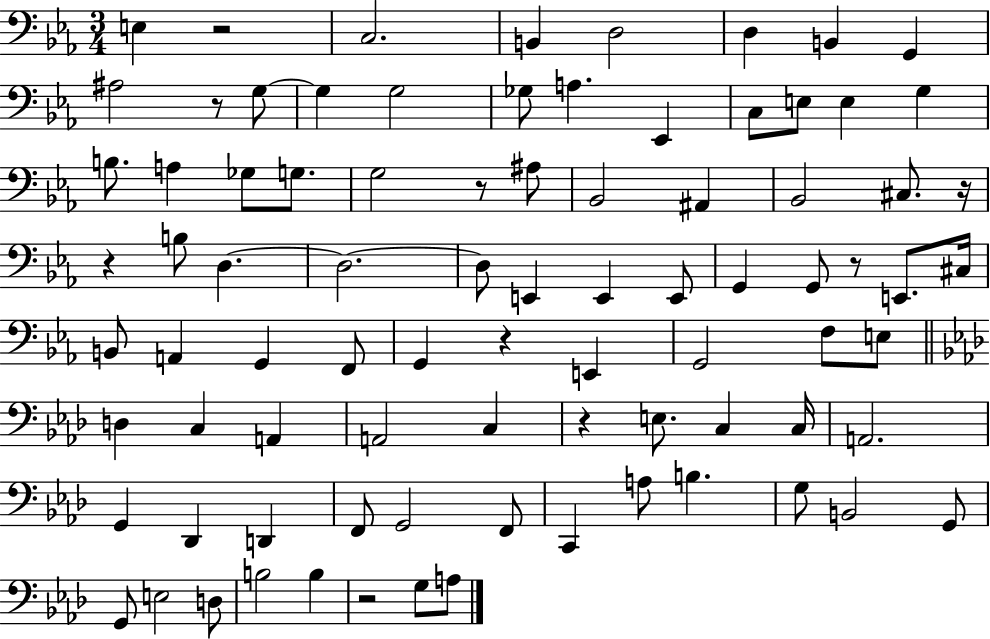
{
  \clef bass
  \numericTimeSignature
  \time 3/4
  \key ees \major
  e4 r2 | c2. | b,4 d2 | d4 b,4 g,4 | \break ais2 r8 g8~ | g4 g2 | ges8 a4. ees,4 | c8 e8 e4 g4 | \break b8. a4 ges8 g8. | g2 r8 ais8 | bes,2 ais,4 | bes,2 cis8. r16 | \break r4 b8 d4.~ | d2.~ | d8 e,4 e,4 e,8 | g,4 g,8 r8 e,8. cis16 | \break b,8 a,4 g,4 f,8 | g,4 r4 e,4 | g,2 f8 e8 | \bar "||" \break \key aes \major d4 c4 a,4 | a,2 c4 | r4 e8. c4 c16 | a,2. | \break g,4 des,4 d,4 | f,8 g,2 f,8 | c,4 a8 b4. | g8 b,2 g,8 | \break g,8 e2 d8 | b2 b4 | r2 g8 a8 | \bar "|."
}